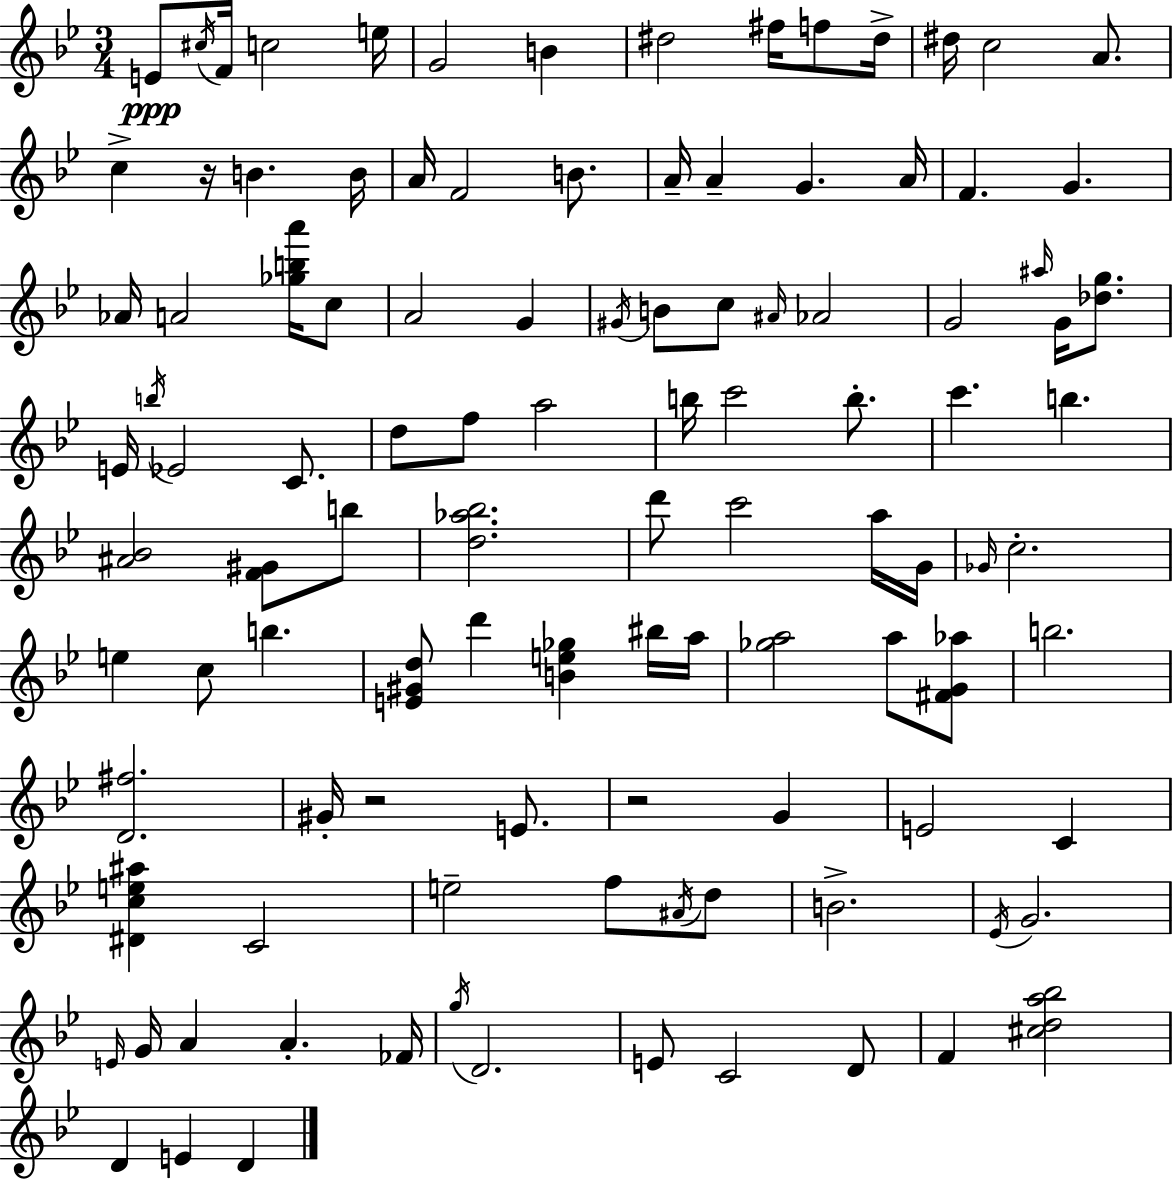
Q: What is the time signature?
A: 3/4